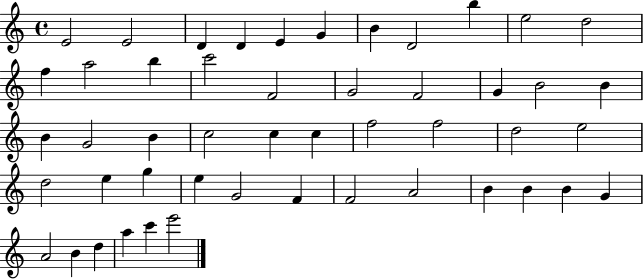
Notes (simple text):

E4/h E4/h D4/q D4/q E4/q G4/q B4/q D4/h B5/q E5/h D5/h F5/q A5/h B5/q C6/h F4/h G4/h F4/h G4/q B4/h B4/q B4/q G4/h B4/q C5/h C5/q C5/q F5/h F5/h D5/h E5/h D5/h E5/q G5/q E5/q G4/h F4/q F4/h A4/h B4/q B4/q B4/q G4/q A4/h B4/q D5/q A5/q C6/q E6/h